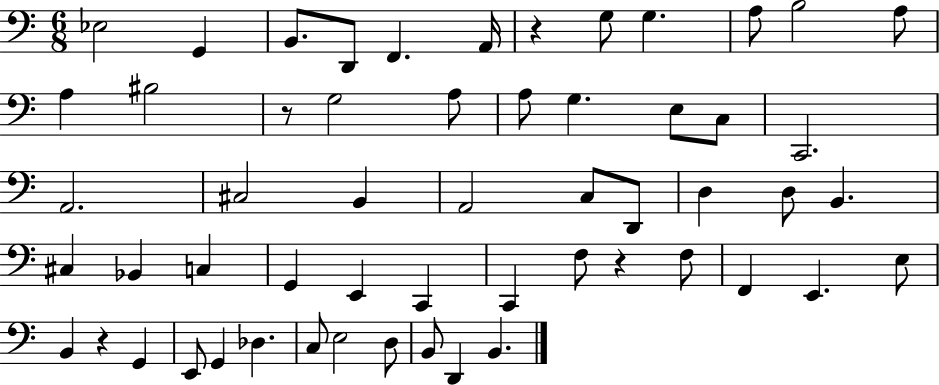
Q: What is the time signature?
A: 6/8